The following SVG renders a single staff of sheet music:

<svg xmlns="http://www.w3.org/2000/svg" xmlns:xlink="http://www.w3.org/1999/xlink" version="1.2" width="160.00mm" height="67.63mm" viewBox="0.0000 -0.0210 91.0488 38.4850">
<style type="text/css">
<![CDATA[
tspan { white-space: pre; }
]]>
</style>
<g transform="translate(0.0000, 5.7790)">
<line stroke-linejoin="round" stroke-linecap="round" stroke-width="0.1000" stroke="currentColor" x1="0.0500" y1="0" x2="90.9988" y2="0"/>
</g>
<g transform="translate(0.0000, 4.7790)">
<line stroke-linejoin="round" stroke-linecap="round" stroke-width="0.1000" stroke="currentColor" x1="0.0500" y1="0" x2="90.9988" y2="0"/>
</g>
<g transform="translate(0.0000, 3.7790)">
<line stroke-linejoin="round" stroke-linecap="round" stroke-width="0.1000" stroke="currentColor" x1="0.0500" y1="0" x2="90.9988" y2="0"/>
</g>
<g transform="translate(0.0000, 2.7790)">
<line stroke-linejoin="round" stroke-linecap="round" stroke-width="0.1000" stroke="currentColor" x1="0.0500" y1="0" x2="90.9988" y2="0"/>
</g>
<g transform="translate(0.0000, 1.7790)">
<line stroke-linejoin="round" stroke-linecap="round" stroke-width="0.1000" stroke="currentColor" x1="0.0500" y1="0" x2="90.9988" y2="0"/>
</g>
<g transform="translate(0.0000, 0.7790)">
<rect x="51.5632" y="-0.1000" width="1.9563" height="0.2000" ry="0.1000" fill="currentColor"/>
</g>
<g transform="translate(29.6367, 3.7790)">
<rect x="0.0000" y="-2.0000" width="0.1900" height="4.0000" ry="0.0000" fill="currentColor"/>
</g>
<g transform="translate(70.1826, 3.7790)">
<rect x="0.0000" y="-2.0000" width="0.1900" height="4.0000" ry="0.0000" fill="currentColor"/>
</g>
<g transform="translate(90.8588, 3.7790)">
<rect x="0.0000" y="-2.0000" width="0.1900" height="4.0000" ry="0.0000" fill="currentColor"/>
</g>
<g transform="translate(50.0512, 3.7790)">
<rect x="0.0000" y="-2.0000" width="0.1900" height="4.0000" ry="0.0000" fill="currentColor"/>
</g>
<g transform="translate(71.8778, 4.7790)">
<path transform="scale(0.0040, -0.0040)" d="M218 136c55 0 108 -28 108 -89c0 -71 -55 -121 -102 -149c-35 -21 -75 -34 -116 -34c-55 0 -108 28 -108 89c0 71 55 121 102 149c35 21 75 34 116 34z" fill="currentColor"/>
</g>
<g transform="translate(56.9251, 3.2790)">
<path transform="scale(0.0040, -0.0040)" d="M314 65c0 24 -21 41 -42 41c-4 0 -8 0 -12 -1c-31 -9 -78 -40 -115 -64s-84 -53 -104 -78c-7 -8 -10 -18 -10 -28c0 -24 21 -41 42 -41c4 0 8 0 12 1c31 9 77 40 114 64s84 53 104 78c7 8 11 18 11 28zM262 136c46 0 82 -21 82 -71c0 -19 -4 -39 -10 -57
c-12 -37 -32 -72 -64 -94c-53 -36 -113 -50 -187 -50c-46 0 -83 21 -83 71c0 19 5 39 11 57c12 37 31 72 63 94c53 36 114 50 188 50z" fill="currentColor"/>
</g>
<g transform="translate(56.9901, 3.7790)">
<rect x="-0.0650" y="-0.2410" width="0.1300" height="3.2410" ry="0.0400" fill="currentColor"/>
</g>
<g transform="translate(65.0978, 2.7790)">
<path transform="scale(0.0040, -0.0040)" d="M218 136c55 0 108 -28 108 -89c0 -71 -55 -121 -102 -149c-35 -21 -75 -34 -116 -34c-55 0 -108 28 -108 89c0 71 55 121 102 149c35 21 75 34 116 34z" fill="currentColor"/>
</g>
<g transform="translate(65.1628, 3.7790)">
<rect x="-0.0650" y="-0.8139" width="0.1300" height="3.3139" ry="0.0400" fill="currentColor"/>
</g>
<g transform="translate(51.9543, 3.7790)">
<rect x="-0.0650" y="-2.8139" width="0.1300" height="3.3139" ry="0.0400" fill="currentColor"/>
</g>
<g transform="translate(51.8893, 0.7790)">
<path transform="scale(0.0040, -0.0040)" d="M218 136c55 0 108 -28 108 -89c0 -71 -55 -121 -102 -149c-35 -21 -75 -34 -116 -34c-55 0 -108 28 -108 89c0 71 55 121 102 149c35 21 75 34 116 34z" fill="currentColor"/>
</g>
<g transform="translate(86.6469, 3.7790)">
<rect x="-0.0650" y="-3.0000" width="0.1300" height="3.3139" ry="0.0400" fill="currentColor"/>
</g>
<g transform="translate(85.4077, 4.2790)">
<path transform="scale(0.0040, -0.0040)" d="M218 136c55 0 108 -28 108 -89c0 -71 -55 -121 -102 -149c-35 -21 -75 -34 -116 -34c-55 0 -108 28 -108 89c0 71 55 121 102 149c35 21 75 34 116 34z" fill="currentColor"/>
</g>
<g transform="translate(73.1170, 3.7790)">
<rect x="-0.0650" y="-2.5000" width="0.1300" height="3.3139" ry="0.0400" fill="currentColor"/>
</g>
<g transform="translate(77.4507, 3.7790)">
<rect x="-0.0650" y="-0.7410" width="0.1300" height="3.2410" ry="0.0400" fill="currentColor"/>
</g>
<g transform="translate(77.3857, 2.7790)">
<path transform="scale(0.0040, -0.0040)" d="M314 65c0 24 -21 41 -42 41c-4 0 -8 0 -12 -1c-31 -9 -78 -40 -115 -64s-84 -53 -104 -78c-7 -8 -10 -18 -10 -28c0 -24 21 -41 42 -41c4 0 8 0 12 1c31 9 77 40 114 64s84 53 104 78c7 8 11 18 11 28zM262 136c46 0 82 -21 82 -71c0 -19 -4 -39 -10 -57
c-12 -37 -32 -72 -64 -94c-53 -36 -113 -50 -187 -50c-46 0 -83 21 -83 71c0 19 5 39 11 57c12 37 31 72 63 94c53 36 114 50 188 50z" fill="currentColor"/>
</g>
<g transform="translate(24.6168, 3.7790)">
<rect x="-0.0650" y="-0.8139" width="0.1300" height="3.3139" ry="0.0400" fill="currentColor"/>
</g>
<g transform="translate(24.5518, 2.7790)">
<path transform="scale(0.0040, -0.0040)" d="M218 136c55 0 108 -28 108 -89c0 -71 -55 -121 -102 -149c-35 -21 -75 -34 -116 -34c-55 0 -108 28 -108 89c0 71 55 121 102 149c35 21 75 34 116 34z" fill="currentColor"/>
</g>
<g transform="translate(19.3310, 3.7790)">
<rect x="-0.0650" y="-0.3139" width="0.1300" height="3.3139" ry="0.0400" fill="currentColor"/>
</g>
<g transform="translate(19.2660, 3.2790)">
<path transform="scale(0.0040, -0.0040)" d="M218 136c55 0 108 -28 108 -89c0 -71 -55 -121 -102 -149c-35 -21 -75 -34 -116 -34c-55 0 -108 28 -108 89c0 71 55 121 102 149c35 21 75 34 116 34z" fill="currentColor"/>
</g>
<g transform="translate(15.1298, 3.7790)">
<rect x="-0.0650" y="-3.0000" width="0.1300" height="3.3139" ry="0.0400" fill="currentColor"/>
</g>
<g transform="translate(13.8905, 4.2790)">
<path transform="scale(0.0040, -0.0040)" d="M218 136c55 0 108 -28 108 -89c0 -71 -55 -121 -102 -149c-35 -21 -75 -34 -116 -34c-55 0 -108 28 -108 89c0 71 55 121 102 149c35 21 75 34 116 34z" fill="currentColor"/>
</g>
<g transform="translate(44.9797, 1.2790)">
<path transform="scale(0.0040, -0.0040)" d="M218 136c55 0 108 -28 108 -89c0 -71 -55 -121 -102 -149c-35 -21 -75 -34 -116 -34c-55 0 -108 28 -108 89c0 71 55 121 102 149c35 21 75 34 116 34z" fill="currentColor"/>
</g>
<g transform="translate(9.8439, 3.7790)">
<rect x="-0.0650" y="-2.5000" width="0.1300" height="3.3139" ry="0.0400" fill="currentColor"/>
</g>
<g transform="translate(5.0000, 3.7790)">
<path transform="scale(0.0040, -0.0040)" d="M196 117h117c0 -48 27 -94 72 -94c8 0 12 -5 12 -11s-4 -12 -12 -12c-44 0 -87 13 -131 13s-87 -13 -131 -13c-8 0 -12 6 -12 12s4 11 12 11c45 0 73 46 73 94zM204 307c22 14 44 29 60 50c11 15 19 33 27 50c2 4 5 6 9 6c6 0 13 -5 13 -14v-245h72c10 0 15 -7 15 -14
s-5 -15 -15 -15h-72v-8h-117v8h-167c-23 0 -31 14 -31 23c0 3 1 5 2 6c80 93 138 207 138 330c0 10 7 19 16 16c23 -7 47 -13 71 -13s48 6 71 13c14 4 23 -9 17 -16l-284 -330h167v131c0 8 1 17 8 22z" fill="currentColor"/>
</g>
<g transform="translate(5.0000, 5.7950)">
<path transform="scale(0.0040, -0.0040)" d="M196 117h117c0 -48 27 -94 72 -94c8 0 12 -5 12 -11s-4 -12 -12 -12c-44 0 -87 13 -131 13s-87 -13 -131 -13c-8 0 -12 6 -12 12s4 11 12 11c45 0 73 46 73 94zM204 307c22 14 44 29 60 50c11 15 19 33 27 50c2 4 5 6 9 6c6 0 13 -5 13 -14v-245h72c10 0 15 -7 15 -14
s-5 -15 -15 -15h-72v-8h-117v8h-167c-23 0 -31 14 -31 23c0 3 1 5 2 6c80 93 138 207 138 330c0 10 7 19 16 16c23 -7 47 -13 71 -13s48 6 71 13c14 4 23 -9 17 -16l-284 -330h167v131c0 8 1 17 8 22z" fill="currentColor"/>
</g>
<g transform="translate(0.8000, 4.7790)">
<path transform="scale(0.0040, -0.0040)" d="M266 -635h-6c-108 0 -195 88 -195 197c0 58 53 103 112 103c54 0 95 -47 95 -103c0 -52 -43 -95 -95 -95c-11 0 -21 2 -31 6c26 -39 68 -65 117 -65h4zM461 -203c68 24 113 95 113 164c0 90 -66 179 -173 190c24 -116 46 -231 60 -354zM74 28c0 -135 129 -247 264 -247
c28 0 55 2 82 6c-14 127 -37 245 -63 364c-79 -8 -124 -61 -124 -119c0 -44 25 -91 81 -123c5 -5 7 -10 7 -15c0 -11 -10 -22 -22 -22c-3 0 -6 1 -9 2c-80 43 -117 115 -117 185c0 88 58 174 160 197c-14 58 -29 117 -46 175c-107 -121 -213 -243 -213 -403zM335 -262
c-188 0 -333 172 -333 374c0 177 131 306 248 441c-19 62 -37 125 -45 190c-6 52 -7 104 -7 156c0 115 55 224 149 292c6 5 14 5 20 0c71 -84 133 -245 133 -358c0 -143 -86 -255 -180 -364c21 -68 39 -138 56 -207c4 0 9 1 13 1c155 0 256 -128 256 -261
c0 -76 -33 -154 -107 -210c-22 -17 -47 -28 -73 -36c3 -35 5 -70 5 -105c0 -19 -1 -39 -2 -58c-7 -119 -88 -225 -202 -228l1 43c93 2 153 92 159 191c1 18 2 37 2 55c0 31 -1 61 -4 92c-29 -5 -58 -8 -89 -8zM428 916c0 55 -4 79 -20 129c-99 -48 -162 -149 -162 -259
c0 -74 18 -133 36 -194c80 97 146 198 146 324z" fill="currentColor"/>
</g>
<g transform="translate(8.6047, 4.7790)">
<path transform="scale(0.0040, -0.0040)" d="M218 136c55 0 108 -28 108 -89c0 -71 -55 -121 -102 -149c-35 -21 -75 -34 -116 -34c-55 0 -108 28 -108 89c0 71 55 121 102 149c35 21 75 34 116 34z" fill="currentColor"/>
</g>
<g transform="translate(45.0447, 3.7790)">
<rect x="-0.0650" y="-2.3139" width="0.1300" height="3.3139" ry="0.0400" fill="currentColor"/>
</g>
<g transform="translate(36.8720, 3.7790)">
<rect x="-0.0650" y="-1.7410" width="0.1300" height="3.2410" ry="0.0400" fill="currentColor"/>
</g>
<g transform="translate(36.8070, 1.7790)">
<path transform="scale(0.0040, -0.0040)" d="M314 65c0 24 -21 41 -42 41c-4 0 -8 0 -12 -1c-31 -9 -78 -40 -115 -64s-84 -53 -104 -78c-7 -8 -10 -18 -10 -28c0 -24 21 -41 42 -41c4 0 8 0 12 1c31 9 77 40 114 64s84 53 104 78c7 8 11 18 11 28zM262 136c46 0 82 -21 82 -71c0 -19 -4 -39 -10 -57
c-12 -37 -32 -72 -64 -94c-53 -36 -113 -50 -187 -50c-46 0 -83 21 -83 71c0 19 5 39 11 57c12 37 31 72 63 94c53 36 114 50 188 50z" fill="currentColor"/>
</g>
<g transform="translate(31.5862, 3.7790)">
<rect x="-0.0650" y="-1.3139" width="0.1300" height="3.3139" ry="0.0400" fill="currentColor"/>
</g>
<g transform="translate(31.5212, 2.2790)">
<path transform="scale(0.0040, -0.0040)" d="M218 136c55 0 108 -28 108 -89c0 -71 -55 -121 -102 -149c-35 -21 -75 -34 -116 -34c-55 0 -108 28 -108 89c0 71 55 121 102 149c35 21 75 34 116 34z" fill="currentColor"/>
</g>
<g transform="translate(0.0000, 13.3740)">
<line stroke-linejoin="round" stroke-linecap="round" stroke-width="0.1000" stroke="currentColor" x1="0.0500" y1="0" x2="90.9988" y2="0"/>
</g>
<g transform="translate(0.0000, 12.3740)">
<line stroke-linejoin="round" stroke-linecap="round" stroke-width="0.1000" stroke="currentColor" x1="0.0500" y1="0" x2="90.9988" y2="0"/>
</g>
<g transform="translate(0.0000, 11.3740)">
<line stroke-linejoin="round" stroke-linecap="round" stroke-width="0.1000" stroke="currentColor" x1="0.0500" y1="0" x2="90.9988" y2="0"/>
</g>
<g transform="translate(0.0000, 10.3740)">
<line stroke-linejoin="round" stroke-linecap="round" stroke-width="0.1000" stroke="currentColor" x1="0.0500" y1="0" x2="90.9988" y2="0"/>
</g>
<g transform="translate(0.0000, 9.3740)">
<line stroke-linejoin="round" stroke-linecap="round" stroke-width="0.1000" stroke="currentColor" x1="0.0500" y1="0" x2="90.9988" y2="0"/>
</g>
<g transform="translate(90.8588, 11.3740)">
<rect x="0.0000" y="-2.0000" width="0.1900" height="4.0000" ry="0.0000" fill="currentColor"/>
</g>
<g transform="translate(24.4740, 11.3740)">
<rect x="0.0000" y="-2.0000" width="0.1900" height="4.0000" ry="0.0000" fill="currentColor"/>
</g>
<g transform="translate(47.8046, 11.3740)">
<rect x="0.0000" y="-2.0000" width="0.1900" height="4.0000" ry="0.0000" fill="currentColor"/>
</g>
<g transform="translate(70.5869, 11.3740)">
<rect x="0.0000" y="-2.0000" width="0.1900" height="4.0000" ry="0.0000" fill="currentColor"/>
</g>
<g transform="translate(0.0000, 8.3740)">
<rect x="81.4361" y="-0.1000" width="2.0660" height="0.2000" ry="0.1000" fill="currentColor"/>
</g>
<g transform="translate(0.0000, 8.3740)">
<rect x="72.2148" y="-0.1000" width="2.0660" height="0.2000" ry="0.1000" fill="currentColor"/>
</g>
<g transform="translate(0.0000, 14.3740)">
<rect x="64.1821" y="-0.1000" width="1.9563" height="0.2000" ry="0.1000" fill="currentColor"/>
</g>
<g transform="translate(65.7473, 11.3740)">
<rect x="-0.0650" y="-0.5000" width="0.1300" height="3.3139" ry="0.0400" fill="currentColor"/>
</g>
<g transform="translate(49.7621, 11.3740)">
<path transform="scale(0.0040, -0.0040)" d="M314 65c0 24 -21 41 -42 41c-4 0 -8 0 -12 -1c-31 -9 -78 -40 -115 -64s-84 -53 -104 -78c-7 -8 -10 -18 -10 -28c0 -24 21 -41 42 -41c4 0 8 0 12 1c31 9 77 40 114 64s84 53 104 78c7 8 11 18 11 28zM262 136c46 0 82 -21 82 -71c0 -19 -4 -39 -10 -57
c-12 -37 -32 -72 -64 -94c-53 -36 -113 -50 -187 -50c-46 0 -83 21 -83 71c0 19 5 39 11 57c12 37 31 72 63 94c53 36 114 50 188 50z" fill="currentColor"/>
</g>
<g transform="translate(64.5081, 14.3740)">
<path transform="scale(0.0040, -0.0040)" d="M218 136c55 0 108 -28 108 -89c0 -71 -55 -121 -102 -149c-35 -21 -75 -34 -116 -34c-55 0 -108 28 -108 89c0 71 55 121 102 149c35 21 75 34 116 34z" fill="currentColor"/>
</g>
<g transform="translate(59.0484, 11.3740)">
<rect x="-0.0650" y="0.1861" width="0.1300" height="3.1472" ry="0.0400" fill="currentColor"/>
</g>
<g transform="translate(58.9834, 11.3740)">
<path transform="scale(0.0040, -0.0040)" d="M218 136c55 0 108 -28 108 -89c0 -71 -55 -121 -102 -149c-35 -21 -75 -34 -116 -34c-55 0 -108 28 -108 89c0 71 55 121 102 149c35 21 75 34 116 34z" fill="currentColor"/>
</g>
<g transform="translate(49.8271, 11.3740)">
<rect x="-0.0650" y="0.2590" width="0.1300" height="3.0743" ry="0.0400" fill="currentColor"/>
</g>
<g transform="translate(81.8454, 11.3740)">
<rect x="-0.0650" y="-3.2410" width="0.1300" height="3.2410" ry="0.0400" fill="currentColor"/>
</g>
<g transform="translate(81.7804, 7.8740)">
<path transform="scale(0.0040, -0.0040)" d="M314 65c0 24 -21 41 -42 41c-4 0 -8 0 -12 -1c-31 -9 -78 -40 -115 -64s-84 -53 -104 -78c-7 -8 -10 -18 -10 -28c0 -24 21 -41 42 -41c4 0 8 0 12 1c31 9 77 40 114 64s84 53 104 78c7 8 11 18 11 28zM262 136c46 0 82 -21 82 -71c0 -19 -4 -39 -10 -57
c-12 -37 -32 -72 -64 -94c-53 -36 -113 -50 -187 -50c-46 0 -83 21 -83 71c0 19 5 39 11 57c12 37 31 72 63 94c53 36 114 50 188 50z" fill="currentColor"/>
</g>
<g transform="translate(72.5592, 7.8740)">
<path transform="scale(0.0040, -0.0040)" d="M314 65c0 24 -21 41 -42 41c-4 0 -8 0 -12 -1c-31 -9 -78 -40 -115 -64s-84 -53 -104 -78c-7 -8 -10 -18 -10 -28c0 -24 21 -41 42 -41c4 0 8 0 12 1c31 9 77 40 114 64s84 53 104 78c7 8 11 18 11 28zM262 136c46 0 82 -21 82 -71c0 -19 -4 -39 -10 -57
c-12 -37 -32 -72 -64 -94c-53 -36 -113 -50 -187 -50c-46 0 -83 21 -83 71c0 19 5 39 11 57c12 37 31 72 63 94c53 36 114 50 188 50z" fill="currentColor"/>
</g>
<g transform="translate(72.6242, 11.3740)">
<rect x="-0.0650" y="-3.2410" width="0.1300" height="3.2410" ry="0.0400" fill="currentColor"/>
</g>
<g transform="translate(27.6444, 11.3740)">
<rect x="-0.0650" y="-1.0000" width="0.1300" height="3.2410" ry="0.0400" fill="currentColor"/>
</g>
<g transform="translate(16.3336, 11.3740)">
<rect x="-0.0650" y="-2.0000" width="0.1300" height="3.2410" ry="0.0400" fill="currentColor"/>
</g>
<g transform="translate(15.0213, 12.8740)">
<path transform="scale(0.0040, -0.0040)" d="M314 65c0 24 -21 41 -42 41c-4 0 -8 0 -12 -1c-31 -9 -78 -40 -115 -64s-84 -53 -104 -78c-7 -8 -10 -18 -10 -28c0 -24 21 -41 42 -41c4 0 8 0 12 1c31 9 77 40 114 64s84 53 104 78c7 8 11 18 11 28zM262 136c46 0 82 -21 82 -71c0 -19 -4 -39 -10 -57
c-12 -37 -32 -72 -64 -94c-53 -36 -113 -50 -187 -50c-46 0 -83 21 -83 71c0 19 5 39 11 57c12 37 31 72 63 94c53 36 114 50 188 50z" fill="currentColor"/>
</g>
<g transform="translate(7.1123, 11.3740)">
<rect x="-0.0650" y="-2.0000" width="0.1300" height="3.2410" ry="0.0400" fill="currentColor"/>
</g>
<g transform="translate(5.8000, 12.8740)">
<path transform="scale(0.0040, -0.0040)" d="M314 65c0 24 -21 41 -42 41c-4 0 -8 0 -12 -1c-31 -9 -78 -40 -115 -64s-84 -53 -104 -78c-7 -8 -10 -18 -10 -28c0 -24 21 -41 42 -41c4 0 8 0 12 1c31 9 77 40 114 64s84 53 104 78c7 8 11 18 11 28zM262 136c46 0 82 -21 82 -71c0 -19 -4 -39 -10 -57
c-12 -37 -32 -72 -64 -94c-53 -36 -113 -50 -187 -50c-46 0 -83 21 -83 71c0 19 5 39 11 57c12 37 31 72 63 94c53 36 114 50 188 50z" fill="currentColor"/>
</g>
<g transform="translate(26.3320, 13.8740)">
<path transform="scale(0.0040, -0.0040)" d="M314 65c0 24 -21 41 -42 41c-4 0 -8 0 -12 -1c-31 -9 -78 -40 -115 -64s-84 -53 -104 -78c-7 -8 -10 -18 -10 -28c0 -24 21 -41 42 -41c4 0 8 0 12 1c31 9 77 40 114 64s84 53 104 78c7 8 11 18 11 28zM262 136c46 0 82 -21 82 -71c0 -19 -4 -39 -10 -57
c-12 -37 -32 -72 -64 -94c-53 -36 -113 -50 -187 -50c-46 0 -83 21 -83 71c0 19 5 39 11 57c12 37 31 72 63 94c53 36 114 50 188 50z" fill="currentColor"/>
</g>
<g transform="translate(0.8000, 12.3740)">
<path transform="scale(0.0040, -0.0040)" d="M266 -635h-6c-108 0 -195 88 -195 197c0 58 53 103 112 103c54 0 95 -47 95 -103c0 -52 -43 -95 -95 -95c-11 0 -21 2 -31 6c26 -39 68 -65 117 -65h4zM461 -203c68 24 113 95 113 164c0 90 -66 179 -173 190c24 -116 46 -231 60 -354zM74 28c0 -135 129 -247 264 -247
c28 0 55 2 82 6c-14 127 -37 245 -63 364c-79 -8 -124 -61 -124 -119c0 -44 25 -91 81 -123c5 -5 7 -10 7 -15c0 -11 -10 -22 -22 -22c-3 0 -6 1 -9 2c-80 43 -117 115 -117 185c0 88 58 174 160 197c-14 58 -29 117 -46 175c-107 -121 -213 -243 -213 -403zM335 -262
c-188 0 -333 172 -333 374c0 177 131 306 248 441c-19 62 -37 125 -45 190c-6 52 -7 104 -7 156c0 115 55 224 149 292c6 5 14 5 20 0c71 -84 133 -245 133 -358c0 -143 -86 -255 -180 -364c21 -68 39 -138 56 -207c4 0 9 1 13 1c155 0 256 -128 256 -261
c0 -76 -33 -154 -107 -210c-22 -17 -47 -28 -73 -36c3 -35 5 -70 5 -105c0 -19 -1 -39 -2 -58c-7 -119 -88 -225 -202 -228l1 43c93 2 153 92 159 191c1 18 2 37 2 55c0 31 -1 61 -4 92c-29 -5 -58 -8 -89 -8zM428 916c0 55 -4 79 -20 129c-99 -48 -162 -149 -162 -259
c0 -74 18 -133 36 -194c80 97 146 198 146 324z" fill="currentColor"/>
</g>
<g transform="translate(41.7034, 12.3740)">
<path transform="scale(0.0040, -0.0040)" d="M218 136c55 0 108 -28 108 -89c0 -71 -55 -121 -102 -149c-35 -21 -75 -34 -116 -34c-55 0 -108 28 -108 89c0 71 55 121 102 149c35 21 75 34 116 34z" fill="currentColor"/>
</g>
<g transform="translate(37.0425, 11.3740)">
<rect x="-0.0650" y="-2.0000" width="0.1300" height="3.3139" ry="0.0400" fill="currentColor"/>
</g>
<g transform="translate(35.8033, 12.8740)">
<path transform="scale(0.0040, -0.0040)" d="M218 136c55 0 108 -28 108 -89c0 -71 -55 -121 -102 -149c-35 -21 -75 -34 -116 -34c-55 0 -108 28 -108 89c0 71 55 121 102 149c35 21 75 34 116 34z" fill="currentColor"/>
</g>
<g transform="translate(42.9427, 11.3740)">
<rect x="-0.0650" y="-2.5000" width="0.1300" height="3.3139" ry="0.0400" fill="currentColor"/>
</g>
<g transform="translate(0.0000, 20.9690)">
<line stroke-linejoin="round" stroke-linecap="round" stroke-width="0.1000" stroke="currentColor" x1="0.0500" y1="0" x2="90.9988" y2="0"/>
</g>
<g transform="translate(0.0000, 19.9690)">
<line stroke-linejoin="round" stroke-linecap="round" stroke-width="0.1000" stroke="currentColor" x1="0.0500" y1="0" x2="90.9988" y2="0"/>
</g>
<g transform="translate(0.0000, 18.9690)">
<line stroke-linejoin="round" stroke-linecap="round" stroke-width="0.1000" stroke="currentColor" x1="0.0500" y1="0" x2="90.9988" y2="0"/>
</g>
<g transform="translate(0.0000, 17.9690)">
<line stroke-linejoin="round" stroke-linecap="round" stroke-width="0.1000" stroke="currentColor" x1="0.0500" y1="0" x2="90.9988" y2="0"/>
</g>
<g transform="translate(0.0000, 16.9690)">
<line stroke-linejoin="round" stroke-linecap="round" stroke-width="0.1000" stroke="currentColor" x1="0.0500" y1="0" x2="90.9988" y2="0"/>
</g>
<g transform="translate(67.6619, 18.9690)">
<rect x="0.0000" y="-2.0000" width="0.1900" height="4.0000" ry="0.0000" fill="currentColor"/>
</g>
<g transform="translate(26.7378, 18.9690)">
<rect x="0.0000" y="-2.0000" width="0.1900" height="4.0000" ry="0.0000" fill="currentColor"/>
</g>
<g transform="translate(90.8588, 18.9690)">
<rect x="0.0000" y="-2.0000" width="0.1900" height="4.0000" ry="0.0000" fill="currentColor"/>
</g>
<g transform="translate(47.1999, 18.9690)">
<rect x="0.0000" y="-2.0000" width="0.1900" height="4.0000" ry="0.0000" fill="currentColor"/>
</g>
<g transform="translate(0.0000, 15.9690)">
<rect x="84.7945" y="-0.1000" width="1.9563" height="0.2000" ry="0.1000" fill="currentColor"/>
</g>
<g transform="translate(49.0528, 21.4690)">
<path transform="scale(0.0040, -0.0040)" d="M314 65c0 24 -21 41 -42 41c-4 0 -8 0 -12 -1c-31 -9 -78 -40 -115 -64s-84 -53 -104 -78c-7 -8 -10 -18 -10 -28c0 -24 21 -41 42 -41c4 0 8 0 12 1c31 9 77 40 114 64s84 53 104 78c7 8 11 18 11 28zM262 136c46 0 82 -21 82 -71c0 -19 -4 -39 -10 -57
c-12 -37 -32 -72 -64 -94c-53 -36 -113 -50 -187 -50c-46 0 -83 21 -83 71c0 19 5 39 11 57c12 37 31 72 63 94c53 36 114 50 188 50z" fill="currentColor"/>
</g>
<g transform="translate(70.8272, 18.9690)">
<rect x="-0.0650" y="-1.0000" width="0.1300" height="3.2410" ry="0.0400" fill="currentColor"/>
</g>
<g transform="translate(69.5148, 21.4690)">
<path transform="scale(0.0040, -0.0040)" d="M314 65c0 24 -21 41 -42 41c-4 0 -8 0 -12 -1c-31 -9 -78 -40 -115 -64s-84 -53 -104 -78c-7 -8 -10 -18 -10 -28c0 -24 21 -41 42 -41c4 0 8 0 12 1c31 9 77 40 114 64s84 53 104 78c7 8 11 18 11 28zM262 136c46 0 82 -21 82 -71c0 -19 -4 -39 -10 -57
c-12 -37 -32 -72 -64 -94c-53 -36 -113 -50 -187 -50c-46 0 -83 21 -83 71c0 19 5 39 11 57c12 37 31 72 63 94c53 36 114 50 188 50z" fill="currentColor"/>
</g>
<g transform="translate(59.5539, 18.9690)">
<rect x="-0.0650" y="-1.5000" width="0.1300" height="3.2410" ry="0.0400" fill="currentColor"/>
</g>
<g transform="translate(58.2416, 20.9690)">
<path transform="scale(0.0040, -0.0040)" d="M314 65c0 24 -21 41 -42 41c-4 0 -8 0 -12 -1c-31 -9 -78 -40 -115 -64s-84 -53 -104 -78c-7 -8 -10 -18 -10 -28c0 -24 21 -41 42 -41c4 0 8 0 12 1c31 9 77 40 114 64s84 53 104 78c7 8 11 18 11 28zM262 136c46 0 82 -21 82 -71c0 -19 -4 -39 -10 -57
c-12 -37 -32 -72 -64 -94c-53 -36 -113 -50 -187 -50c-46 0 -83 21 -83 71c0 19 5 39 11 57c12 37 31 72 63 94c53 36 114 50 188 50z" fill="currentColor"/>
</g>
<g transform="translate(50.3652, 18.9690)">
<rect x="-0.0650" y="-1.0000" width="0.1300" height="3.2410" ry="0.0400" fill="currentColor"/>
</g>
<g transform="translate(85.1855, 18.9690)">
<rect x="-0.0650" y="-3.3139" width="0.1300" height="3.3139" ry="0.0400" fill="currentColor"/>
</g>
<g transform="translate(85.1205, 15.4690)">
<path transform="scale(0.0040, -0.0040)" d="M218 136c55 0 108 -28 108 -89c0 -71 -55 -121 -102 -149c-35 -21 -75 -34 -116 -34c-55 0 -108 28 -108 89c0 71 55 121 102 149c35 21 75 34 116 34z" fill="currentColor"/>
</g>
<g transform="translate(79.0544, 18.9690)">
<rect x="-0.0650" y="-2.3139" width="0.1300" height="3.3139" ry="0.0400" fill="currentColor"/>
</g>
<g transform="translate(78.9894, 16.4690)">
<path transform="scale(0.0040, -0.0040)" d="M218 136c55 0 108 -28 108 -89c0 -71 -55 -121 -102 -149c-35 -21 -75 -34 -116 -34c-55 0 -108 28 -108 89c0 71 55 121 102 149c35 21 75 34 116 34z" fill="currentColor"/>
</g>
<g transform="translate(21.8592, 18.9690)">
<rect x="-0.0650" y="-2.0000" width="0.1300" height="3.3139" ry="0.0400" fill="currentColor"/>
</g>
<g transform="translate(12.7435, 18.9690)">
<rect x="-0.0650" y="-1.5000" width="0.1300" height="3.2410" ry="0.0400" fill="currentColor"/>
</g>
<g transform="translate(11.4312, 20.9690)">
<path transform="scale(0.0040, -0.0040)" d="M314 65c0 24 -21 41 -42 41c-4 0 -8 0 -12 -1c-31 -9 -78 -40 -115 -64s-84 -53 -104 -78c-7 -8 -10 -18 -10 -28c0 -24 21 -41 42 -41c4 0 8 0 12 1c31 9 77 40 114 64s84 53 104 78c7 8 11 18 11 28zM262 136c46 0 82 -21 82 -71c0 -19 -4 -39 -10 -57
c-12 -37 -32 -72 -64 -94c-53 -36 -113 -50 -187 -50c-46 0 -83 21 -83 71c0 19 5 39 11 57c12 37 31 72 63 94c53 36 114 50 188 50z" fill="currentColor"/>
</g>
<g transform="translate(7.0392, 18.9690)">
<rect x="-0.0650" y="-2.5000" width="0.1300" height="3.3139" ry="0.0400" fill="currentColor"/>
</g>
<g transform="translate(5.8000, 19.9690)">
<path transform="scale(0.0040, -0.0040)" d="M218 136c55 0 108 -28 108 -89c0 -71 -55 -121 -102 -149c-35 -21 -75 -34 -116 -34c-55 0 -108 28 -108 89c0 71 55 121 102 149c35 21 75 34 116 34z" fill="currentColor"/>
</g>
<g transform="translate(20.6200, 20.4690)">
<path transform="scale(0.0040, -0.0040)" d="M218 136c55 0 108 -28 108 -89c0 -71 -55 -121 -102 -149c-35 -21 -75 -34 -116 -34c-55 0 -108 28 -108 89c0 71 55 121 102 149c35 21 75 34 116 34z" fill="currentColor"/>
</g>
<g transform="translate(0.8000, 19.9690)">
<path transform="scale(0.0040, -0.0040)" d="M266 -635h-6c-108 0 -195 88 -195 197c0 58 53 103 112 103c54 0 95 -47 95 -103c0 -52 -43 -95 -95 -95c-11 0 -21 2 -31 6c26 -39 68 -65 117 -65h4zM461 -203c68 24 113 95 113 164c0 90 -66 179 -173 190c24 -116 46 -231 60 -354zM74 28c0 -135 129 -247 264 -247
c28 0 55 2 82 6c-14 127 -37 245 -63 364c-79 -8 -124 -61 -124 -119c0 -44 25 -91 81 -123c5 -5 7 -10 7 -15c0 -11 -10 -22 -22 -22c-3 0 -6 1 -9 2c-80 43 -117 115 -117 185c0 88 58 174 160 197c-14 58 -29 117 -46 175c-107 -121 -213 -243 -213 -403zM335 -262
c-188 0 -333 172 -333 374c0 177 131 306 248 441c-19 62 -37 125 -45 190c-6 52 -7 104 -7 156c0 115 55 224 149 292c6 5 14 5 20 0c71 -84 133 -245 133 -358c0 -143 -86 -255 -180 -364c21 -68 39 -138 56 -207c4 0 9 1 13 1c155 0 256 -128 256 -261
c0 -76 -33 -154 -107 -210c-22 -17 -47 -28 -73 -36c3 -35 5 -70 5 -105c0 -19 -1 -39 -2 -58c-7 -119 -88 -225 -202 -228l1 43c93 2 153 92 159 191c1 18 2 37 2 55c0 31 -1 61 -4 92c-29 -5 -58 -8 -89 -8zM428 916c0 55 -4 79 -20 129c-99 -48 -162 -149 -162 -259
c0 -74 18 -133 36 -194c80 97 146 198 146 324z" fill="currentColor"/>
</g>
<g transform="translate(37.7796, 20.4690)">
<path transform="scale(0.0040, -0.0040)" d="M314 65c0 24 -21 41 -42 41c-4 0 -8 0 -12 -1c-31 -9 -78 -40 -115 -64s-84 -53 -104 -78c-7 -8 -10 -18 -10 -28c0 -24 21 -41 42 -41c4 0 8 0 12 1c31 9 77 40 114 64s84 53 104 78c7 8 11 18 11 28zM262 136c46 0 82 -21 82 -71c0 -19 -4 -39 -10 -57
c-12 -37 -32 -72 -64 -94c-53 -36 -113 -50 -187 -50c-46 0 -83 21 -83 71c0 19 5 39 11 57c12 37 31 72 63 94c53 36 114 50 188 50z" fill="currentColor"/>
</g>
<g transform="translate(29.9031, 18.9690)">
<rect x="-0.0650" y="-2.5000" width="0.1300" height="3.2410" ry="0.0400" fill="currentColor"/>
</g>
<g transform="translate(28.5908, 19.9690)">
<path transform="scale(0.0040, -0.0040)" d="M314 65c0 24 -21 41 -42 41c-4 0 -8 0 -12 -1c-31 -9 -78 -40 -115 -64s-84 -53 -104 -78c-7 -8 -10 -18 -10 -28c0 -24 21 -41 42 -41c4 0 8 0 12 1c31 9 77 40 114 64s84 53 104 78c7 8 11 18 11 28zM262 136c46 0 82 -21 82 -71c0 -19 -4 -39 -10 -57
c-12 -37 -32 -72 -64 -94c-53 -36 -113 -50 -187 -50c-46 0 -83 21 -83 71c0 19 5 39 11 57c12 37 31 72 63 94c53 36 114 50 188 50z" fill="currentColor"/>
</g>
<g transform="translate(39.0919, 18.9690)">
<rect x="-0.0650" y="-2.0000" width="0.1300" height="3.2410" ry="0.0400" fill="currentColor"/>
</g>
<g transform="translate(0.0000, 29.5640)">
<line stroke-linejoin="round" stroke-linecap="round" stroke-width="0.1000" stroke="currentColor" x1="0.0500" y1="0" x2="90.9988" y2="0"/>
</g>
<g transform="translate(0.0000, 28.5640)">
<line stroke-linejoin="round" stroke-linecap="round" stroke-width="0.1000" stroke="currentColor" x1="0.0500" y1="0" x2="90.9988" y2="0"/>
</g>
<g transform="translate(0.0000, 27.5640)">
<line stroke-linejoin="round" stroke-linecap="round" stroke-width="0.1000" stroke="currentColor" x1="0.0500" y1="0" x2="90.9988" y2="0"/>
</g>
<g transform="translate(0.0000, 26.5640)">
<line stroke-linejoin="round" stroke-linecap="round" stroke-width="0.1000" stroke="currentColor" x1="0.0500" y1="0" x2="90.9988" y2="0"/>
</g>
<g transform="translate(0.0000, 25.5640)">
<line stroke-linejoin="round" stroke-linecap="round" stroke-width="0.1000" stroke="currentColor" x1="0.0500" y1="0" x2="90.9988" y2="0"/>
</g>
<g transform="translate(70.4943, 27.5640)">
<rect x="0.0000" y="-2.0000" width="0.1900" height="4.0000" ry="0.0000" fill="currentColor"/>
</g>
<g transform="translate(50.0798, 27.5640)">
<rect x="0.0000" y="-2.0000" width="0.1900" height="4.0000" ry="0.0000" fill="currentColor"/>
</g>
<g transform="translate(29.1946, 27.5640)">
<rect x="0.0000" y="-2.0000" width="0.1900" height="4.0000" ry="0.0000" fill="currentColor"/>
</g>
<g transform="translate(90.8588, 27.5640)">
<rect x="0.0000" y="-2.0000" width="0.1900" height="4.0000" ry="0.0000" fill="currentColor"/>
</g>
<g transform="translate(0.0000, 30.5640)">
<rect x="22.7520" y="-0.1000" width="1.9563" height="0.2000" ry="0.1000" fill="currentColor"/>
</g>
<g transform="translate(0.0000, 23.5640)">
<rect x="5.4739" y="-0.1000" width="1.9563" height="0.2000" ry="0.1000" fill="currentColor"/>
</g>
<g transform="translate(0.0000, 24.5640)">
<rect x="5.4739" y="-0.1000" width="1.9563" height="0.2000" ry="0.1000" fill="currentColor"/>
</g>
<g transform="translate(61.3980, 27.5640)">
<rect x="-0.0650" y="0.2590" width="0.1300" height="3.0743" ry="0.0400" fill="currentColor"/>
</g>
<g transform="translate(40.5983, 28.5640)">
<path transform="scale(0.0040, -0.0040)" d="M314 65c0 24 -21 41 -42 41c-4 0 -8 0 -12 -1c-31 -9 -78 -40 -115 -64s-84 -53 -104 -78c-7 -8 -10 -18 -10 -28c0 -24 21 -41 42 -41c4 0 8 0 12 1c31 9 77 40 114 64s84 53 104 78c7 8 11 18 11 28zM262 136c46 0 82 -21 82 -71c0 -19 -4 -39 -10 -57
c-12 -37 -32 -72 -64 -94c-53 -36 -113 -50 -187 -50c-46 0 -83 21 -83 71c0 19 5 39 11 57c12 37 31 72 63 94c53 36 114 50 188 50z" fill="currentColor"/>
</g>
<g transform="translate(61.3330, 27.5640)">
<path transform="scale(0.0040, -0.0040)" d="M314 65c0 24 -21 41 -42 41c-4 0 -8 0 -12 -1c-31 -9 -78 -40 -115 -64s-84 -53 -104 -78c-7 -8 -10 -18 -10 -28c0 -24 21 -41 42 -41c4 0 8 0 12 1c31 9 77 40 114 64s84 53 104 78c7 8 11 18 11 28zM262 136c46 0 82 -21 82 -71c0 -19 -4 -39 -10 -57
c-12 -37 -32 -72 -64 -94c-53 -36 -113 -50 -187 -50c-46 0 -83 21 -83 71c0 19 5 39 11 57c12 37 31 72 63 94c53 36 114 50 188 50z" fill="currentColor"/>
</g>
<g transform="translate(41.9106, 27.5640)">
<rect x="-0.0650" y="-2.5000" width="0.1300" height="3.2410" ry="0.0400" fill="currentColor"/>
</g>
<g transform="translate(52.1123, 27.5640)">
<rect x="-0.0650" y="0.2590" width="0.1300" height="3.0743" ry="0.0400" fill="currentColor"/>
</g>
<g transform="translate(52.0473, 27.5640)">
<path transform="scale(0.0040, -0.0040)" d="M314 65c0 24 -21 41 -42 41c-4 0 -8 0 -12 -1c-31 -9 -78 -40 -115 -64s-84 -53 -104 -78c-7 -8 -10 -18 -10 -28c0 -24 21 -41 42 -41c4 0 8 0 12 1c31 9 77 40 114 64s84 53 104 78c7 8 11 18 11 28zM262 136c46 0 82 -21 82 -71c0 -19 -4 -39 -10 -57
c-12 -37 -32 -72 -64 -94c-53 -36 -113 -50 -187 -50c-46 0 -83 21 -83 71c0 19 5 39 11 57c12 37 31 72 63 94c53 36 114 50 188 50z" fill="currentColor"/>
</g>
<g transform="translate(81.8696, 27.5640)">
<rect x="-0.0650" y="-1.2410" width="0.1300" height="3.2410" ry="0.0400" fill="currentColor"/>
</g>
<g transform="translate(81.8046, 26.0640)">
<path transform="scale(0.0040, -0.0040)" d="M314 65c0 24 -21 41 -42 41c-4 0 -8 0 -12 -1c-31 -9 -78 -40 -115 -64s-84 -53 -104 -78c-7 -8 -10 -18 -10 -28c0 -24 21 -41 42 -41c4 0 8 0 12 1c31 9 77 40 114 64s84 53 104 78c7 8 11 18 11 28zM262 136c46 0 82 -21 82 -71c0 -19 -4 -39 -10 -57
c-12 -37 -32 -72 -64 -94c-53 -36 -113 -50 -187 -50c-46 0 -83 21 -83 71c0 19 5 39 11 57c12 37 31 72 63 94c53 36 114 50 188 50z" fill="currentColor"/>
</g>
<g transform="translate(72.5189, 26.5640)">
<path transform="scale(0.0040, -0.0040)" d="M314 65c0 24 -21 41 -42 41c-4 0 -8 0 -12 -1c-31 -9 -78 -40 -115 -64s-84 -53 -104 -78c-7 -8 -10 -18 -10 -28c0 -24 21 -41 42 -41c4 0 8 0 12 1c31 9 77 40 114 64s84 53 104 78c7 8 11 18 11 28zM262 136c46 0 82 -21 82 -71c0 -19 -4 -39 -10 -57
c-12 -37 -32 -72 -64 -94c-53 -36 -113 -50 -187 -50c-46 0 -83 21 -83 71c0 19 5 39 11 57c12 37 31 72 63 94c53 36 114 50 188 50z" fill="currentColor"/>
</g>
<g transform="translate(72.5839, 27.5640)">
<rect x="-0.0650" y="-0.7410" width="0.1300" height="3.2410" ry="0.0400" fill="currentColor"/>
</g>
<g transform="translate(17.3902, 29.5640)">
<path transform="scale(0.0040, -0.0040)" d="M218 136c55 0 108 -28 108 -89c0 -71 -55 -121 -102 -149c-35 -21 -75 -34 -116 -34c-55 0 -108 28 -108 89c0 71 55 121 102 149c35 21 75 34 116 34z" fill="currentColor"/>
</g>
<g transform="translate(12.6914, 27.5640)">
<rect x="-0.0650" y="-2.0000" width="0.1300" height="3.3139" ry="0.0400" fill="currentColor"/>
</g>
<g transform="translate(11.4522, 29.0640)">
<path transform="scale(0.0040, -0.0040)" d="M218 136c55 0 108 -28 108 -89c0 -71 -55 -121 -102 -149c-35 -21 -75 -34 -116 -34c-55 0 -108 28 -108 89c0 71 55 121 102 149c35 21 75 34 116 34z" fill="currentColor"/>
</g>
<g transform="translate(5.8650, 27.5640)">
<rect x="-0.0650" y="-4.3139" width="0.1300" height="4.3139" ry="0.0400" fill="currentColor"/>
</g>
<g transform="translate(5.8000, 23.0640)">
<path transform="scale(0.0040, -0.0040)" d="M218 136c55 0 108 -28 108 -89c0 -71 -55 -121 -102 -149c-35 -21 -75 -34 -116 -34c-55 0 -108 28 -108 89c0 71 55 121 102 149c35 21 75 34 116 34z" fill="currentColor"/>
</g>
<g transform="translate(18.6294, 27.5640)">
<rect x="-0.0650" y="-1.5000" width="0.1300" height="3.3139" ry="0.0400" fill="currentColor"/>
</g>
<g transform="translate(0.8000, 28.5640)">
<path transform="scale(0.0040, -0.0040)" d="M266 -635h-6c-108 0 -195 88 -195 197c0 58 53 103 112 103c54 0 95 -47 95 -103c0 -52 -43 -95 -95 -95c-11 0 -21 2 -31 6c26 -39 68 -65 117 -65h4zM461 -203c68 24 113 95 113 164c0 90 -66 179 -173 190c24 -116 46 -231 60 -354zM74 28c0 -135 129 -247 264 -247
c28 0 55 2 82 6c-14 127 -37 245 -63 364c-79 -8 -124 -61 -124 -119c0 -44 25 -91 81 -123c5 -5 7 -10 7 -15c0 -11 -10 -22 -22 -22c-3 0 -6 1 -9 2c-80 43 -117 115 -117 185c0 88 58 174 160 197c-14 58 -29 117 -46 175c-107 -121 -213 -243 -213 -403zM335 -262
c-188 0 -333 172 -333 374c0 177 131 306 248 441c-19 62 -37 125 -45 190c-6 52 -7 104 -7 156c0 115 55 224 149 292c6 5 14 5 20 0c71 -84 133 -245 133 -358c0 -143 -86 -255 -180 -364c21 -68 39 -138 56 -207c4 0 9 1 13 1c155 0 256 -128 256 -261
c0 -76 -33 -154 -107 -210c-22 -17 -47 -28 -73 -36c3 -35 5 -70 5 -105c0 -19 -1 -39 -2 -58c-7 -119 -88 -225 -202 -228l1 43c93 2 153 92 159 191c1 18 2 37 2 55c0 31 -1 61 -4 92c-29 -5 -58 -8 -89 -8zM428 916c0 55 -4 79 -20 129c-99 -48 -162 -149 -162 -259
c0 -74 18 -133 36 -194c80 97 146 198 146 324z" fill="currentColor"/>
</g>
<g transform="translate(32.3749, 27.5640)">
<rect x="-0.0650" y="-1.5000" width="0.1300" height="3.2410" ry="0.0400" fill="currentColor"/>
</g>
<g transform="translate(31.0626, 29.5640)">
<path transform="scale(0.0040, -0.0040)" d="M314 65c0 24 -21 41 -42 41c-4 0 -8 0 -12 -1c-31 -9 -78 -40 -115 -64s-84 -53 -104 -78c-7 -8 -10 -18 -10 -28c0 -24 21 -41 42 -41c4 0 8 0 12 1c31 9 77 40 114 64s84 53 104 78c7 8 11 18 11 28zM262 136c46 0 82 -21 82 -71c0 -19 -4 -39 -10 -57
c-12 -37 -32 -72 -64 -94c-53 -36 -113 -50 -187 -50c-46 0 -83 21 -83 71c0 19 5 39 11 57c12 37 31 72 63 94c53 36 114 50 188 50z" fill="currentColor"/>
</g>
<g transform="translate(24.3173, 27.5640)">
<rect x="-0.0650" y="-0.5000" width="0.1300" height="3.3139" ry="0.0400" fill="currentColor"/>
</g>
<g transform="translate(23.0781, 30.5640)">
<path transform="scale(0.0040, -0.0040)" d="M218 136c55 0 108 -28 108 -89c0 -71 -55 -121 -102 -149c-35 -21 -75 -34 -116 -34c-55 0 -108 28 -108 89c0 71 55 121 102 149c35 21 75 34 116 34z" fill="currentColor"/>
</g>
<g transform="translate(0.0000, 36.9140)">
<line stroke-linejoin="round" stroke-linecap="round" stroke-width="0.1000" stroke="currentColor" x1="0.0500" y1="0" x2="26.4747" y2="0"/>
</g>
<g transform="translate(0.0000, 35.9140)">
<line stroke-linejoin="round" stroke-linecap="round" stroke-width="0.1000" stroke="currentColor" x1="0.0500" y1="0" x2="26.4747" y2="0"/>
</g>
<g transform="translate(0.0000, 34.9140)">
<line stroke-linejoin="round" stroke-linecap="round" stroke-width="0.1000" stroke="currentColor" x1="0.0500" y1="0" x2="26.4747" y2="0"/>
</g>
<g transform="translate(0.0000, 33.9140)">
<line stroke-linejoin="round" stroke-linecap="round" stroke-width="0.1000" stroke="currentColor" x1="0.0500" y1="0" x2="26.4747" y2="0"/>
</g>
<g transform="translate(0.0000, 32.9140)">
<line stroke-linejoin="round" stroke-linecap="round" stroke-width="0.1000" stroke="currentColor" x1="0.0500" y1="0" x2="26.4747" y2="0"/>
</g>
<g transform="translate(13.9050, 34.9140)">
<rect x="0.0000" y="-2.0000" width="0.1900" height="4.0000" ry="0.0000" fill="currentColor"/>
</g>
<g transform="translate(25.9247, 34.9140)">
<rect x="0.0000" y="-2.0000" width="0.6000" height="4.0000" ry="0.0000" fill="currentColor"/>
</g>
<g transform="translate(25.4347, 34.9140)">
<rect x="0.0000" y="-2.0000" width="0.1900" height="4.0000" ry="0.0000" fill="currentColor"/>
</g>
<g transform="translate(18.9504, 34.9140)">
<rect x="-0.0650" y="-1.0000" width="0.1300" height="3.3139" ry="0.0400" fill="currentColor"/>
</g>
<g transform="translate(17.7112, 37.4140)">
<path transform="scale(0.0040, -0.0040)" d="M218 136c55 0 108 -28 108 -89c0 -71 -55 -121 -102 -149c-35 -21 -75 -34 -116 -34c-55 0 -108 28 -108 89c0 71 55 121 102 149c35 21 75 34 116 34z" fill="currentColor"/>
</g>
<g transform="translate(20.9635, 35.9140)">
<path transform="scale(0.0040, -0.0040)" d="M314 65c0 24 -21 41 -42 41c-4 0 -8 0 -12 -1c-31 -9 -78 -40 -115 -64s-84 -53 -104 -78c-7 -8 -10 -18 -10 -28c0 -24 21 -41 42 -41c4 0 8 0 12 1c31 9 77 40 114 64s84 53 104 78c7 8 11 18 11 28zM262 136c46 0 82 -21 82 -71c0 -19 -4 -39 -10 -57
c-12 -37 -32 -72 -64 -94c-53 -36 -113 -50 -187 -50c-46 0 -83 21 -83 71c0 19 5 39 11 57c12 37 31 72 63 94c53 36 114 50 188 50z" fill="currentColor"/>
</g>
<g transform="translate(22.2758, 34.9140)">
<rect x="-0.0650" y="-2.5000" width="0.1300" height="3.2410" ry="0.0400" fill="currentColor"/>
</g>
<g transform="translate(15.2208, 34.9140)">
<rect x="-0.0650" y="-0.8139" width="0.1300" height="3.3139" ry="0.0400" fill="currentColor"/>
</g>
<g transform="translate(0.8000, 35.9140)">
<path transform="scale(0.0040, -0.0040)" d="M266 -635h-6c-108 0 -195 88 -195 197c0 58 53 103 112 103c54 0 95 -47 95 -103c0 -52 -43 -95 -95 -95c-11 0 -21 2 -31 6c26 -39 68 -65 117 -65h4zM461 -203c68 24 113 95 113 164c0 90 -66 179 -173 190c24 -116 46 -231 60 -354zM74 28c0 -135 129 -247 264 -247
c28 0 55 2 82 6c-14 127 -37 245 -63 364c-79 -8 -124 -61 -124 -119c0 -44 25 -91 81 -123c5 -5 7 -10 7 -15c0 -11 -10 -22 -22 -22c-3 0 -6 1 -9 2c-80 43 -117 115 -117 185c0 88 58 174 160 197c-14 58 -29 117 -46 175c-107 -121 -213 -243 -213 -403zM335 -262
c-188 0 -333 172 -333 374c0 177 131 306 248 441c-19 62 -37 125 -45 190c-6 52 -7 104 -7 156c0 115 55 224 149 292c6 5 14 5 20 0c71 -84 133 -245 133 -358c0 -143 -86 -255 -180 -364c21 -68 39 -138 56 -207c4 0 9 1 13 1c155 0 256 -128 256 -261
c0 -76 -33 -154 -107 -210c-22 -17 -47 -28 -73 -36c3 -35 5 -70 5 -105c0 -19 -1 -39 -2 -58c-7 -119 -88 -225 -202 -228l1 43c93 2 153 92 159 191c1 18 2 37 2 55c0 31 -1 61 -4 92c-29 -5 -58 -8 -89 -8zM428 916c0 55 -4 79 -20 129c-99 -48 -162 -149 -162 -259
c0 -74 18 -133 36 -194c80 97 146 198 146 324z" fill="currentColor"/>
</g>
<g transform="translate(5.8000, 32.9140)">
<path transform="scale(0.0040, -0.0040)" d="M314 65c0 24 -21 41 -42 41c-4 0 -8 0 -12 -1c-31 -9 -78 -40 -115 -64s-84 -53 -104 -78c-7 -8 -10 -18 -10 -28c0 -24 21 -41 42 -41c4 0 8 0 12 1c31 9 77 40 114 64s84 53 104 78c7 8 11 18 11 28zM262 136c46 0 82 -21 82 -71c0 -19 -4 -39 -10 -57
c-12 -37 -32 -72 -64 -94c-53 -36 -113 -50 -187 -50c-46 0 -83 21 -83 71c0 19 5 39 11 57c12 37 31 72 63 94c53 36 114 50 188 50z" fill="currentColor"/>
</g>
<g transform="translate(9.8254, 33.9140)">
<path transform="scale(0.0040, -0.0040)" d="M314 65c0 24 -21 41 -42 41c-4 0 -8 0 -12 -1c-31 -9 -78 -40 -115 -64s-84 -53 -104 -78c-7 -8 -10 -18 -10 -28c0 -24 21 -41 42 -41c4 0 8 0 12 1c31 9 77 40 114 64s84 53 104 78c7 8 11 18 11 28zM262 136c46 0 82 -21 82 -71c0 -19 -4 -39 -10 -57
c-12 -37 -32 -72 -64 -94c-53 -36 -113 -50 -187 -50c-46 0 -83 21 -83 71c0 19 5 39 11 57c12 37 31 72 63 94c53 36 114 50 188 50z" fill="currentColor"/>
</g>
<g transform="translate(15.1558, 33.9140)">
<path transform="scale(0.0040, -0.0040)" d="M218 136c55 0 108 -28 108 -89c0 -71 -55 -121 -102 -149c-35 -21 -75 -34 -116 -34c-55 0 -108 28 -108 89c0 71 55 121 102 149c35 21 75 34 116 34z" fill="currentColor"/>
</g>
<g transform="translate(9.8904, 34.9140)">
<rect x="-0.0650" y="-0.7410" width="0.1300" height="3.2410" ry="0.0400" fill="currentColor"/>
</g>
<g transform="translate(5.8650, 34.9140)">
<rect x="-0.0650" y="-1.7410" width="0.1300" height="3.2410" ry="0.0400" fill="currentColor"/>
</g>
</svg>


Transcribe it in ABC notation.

X:1
T:
M:4/4
L:1/8
K:C
G2 A2 c2 d2 | e2 f4 g2 | a2 c4 d2 | G2 d4 A2 |
F4 F4 | D4 F2 G2 | B4 B2 C2 | b4 b4 |
G2 E4 F2 | G4 F4 | D4 E4 | D4 g2 b2 |
d'2 F2 E2 C2 | E4 G4 | B4 B4 | d4 e4 |
f4 d4 | d2 D2 G4 |]